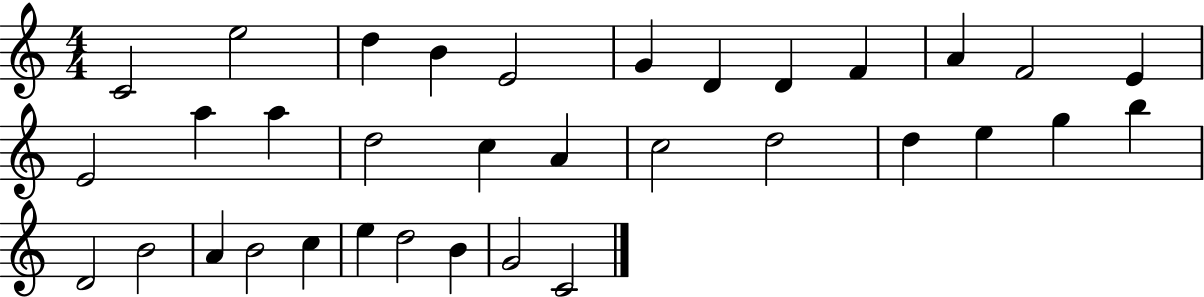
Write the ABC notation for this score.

X:1
T:
M:4/4
L:1/8
K:C
C4 e4 | d2 B2 E4 | G2 D2 D2 F2 | A2 F4 E2 |
E4 a2 a2 | d4 c2 A2 | c4 d4 | d2 e2 g2 b2 |
D4 B4 | A2 B4 c2 | e2 d4 B2 | G4 C4 |]